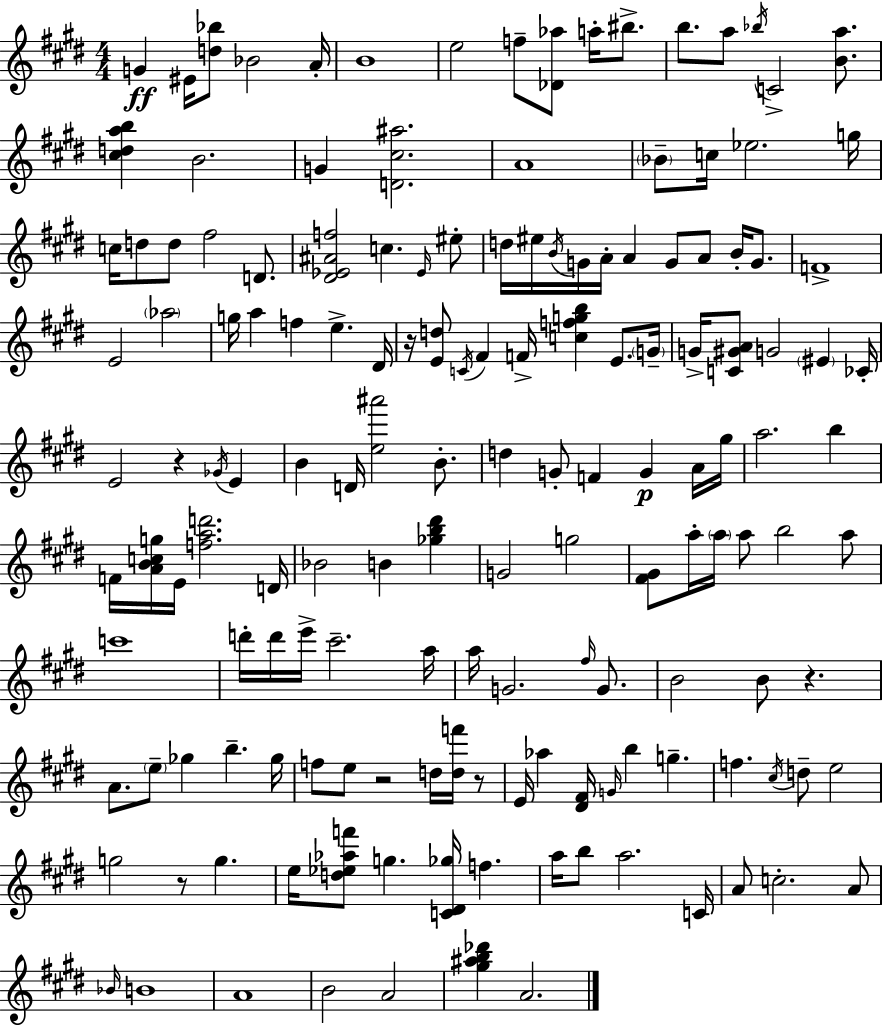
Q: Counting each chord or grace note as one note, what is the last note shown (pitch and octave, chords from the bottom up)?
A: A4